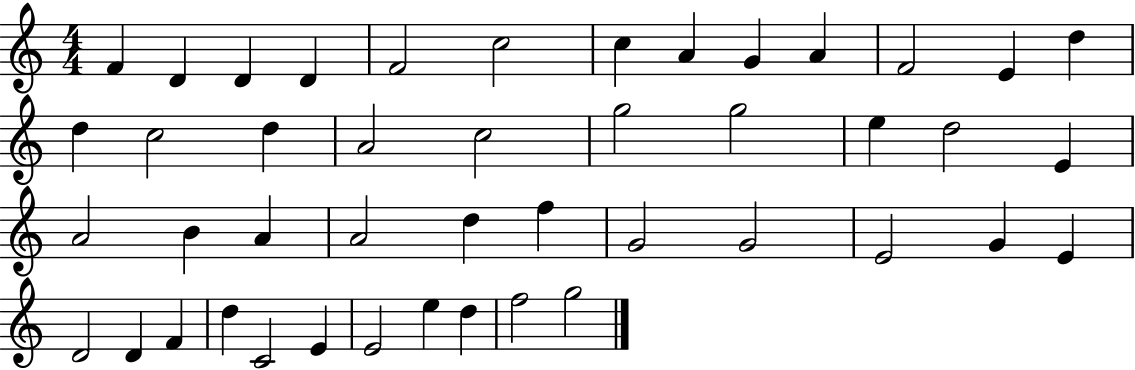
{
  \clef treble
  \numericTimeSignature
  \time 4/4
  \key c \major
  f'4 d'4 d'4 d'4 | f'2 c''2 | c''4 a'4 g'4 a'4 | f'2 e'4 d''4 | \break d''4 c''2 d''4 | a'2 c''2 | g''2 g''2 | e''4 d''2 e'4 | \break a'2 b'4 a'4 | a'2 d''4 f''4 | g'2 g'2 | e'2 g'4 e'4 | \break d'2 d'4 f'4 | d''4 c'2 e'4 | e'2 e''4 d''4 | f''2 g''2 | \break \bar "|."
}